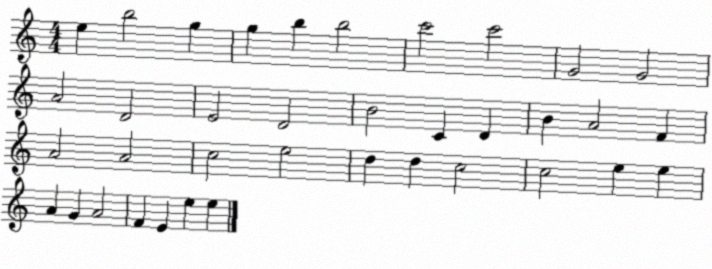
X:1
T:
M:4/4
L:1/8
K:C
e2 b4 g2 | g2 b2 b4 | c'4 c'4 | G4 G4 |
A4 D4 | E4 D4 | B4 C2 D2 | B2 A4 F2 |
A4 A4 | c4 e4 | d2 d2 c4 | c4 e2 e2 |
A2 G2 A4 | F2 E2 e2 e2 |]